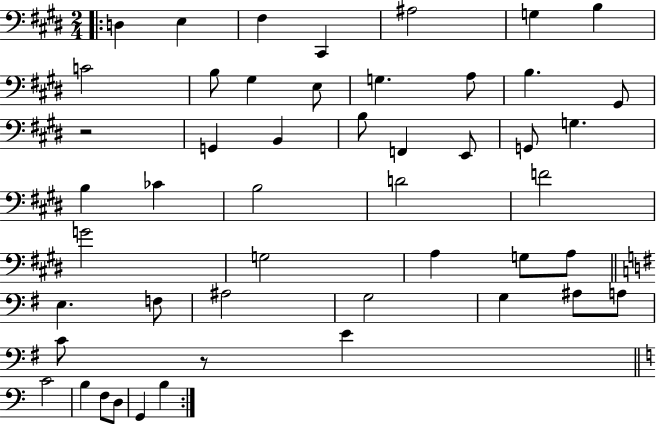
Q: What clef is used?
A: bass